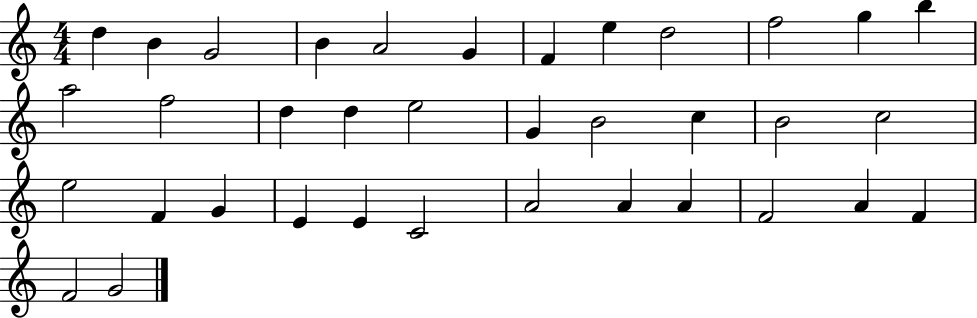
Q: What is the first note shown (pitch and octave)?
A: D5